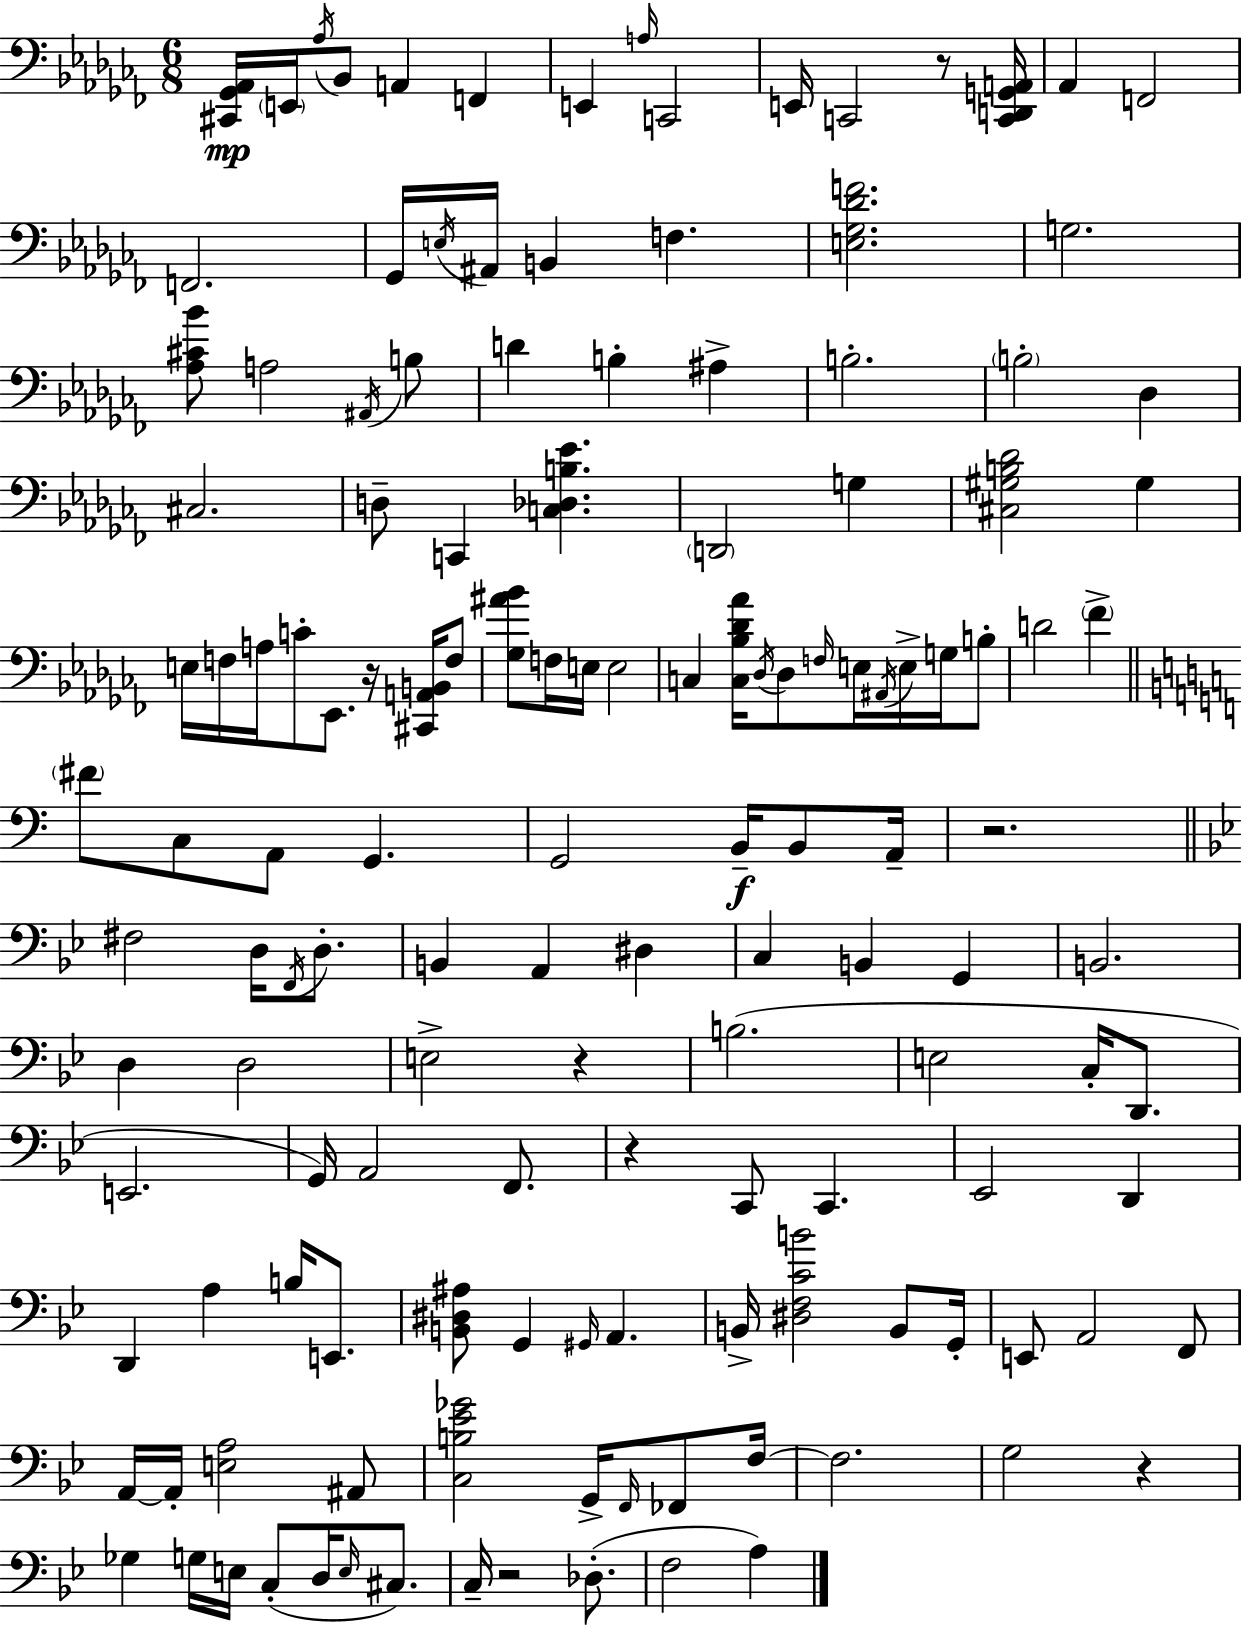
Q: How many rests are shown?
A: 7